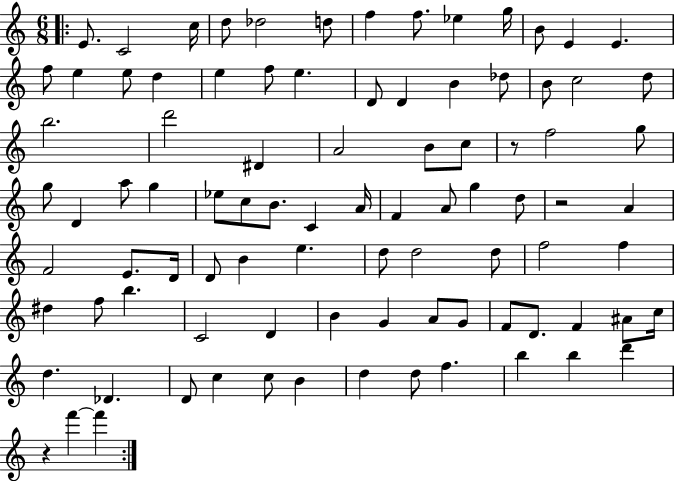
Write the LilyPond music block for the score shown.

{
  \clef treble
  \numericTimeSignature
  \time 6/8
  \key c \major
  \repeat volta 2 { \bar ".|:" e'8. c'2 c''16 | d''8 des''2 d''8 | f''4 f''8. ees''4 g''16 | b'8 e'4 e'4. | \break f''8 e''4 e''8 d''4 | e''4 f''8 e''4. | d'8 d'4 b'4 des''8 | b'8 c''2 d''8 | \break b''2. | d'''2 dis'4 | a'2 b'8 c''8 | r8 f''2 g''8 | \break g''8 d'4 a''8 g''4 | ees''8 c''8 b'8. c'4 a'16 | f'4 a'8 g''4 d''8 | r2 a'4 | \break f'2 e'8. d'16 | d'8 b'4 e''4. | d''8 d''2 d''8 | f''2 f''4 | \break dis''4 f''8 b''4. | c'2 d'4 | b'4 g'4 a'8 g'8 | f'8 d'8. f'4 ais'8 c''16 | \break d''4. des'4. | d'8 c''4 c''8 b'4 | d''4 d''8 f''4. | b''4 b''4 d'''4 | \break r4 f'''4~ f'''4 | }
}